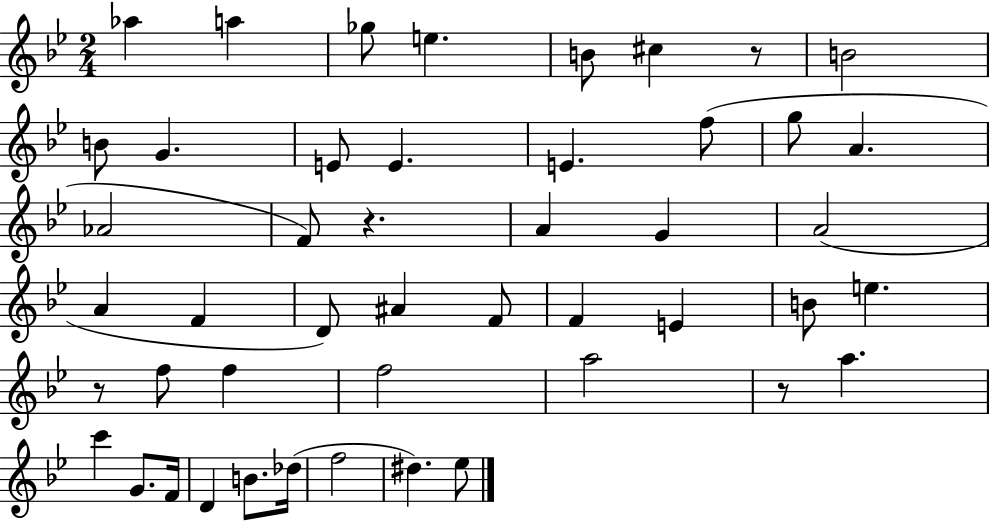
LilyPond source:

{
  \clef treble
  \numericTimeSignature
  \time 2/4
  \key bes \major
  aes''4 a''4 | ges''8 e''4. | b'8 cis''4 r8 | b'2 | \break b'8 g'4. | e'8 e'4. | e'4. f''8( | g''8 a'4. | \break aes'2 | f'8) r4. | a'4 g'4 | a'2( | \break a'4 f'4 | d'8) ais'4 f'8 | f'4 e'4 | b'8 e''4. | \break r8 f''8 f''4 | f''2 | a''2 | r8 a''4. | \break c'''4 g'8. f'16 | d'4 b'8. des''16( | f''2 | dis''4.) ees''8 | \break \bar "|."
}